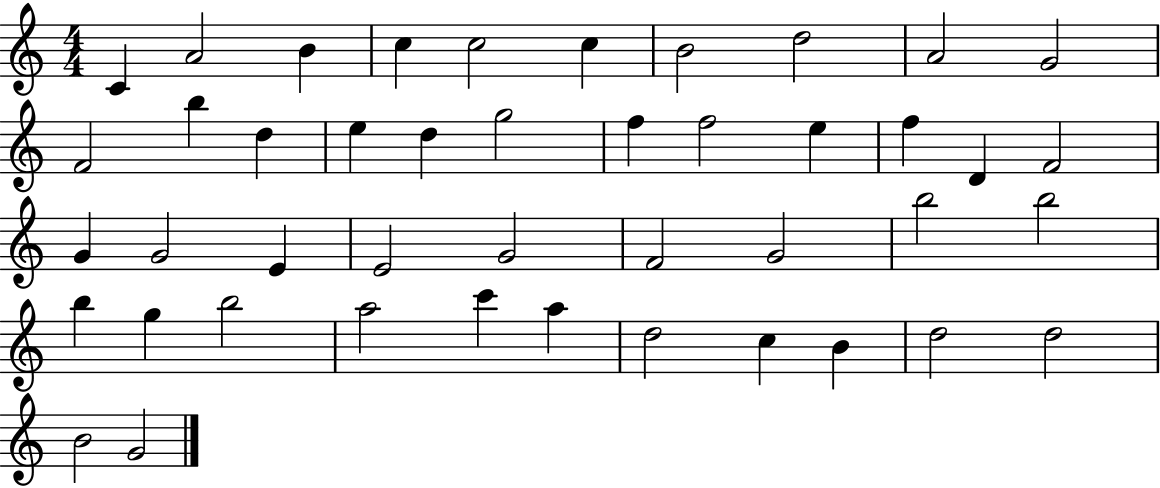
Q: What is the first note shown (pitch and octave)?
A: C4